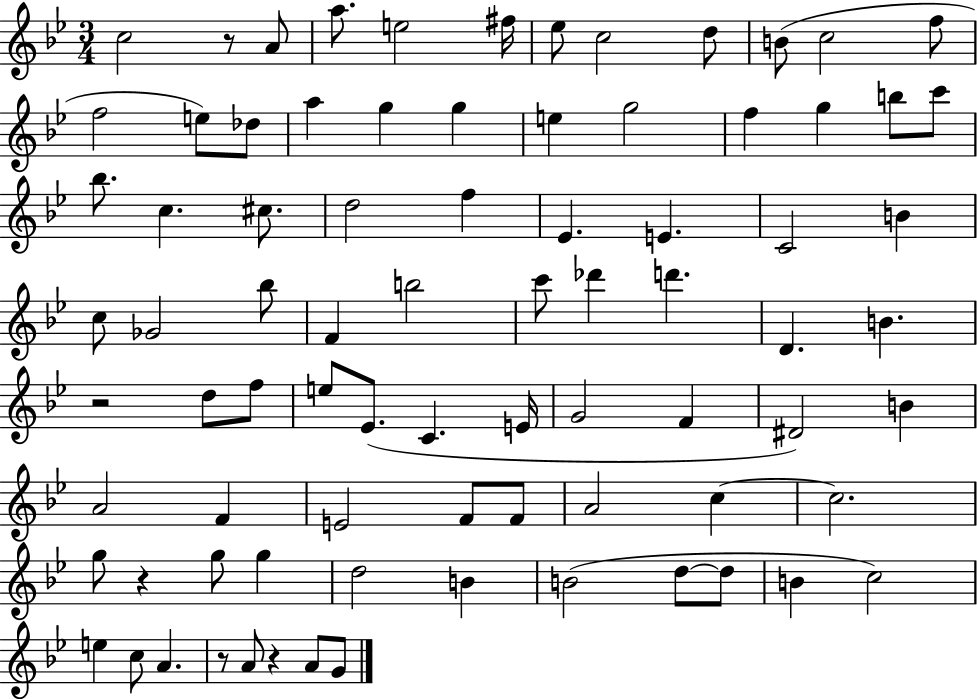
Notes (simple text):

C5/h R/e A4/e A5/e. E5/h F#5/s Eb5/e C5/h D5/e B4/e C5/h F5/e F5/h E5/e Db5/e A5/q G5/q G5/q E5/q G5/h F5/q G5/q B5/e C6/e Bb5/e. C5/q. C#5/e. D5/h F5/q Eb4/q. E4/q. C4/h B4/q C5/e Gb4/h Bb5/e F4/q B5/h C6/e Db6/q D6/q. D4/q. B4/q. R/h D5/e F5/e E5/e Eb4/e. C4/q. E4/s G4/h F4/q D#4/h B4/q A4/h F4/q E4/h F4/e F4/e A4/h C5/q C5/h. G5/e R/q G5/e G5/q D5/h B4/q B4/h D5/e D5/e B4/q C5/h E5/q C5/e A4/q. R/e A4/e R/q A4/e G4/e